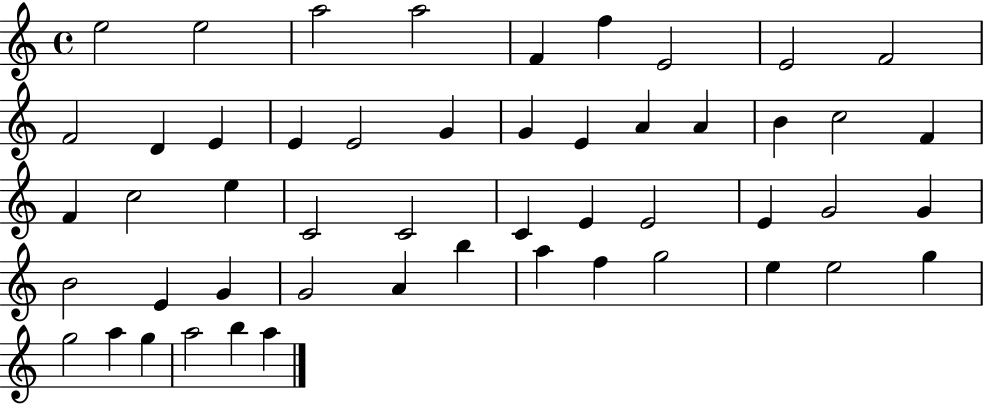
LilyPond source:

{
  \clef treble
  \time 4/4
  \defaultTimeSignature
  \key c \major
  e''2 e''2 | a''2 a''2 | f'4 f''4 e'2 | e'2 f'2 | \break f'2 d'4 e'4 | e'4 e'2 g'4 | g'4 e'4 a'4 a'4 | b'4 c''2 f'4 | \break f'4 c''2 e''4 | c'2 c'2 | c'4 e'4 e'2 | e'4 g'2 g'4 | \break b'2 e'4 g'4 | g'2 a'4 b''4 | a''4 f''4 g''2 | e''4 e''2 g''4 | \break g''2 a''4 g''4 | a''2 b''4 a''4 | \bar "|."
}